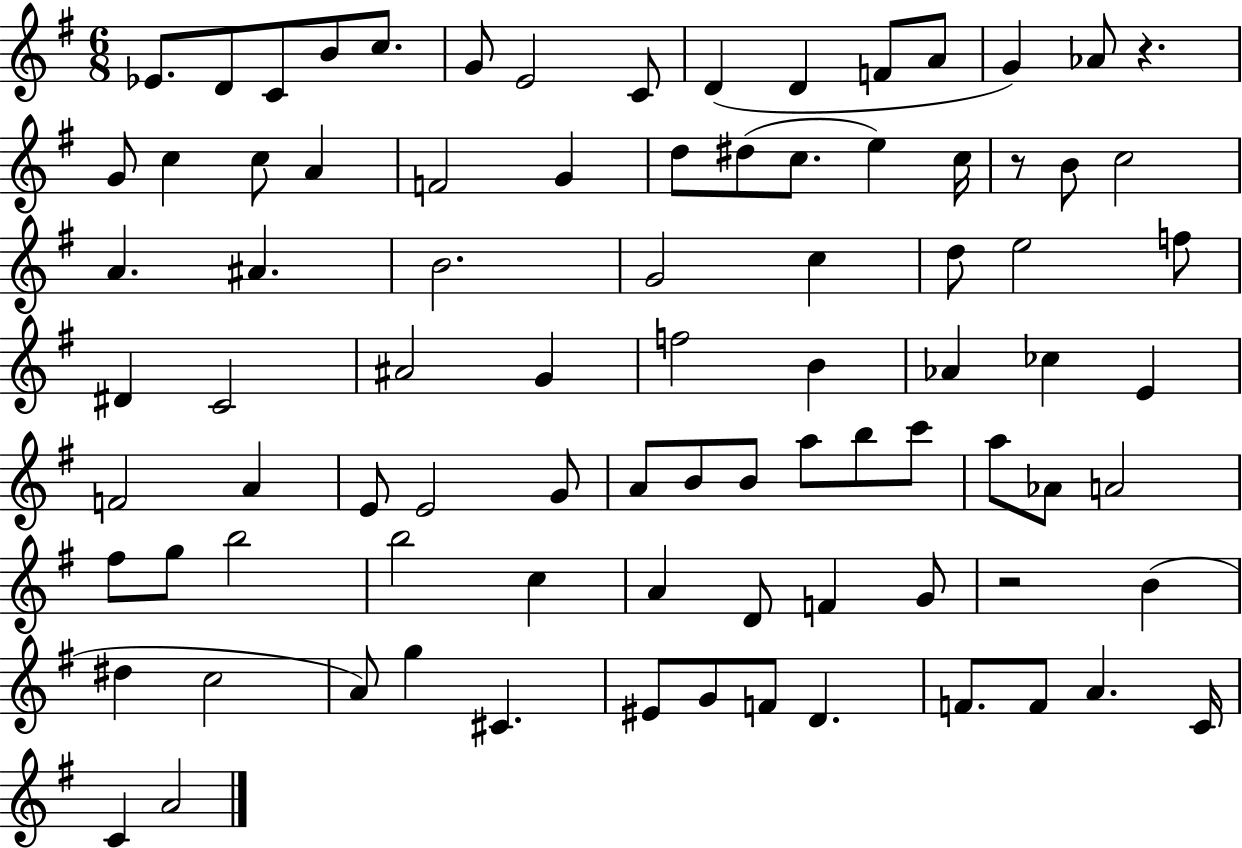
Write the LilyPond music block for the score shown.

{
  \clef treble
  \numericTimeSignature
  \time 6/8
  \key g \major
  ees'8. d'8 c'8 b'8 c''8. | g'8 e'2 c'8 | d'4( d'4 f'8 a'8 | g'4) aes'8 r4. | \break g'8 c''4 c''8 a'4 | f'2 g'4 | d''8 dis''8( c''8. e''4) c''16 | r8 b'8 c''2 | \break a'4. ais'4. | b'2. | g'2 c''4 | d''8 e''2 f''8 | \break dis'4 c'2 | ais'2 g'4 | f''2 b'4 | aes'4 ces''4 e'4 | \break f'2 a'4 | e'8 e'2 g'8 | a'8 b'8 b'8 a''8 b''8 c'''8 | a''8 aes'8 a'2 | \break fis''8 g''8 b''2 | b''2 c''4 | a'4 d'8 f'4 g'8 | r2 b'4( | \break dis''4 c''2 | a'8) g''4 cis'4. | eis'8 g'8 f'8 d'4. | f'8. f'8 a'4. c'16 | \break c'4 a'2 | \bar "|."
}